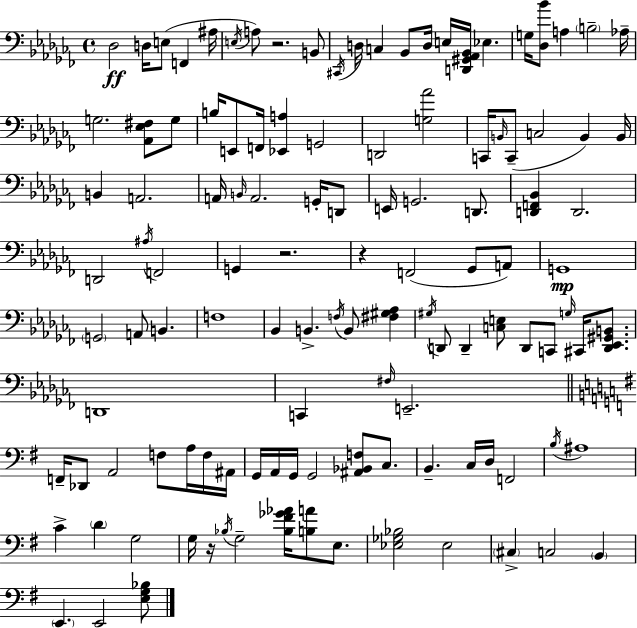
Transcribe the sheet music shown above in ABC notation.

X:1
T:
M:C
L:1/8
K:Abm clef=bass
!ff!D,4 =D,/2 (=E, =F,,2 ^A,/2 | {/=E,/2} =A,) z6 =B,, | {/^C,,/2} =D,/2 =C,2 B,, =D,/2 =E,/2 [=D,,^G,,A,,B,,]/2 _E,3 | =G,/2 [D,B] =A,2 !tenuto!=B,4 !tenuto!_A,/2 |
=G,6 [A,,E,^F,] =G, | =B,/2 =E,, =F,,/2 [_E,,=A,]2 =G,,4 | =D,,4 [=G,A]4 | =C,,/2 {=B,,/2} (!tenuto!=C,, =C,4 =B,,2) =B,,/2 |
=B,,2 =A,,6 | =A,,/2 {=B,,/2} =A,,6 .=G,,/2 =D,, | =E,,/2 =G,,6 =D,,3/2 | [=D,,=F,,B,,]2 =D,,6 |
=D,,4 {/^A,/2} =F,,4 | =G,,2 z6 | z2 (=F,,4 G,, =A,,) | !mp!=G,,8 |
=G,,4 =A,, =B,,3 | =F,8 | B,,2 !accent!=B,,3 {/=F,/2} =B,, [^F,^G,A,]2 | {/^G,/2} =D,, !tenuto!=D,,2 [=C,=E,] =D,, =C,, {=G,/2} ^C,,/2 [=D,,_E,,^G,,=B,,]3/2 |
=D,,8 | =C,,2 {^F,/2} !tenuto!=E,,6 ||
K:G clef=bass
!tenuto!=F,,/2 _D,, A,,4 =F, A,/2 =F,/2 ^A,,/2 | G,,/2 A,,/2 G,,/2 G,,4 [^A,,_B,,=F,] C,3/2 | !tenuto!B,,3 C,/2 D,/2 =F,,4 | {/B,/2} ^A,8 |
!accent!C2 D2 G,4 | G,/2 z/2 {/_B,/2} !tenuto!G,4 [_B,F_G_A]/2 [=B,=A] E,3/2 | [_E,_G,_B,]4 _E,4 | !accent!^C,2 =C,4 B,,2 |
E,,3 E,,4 [E,G,_B,] |]